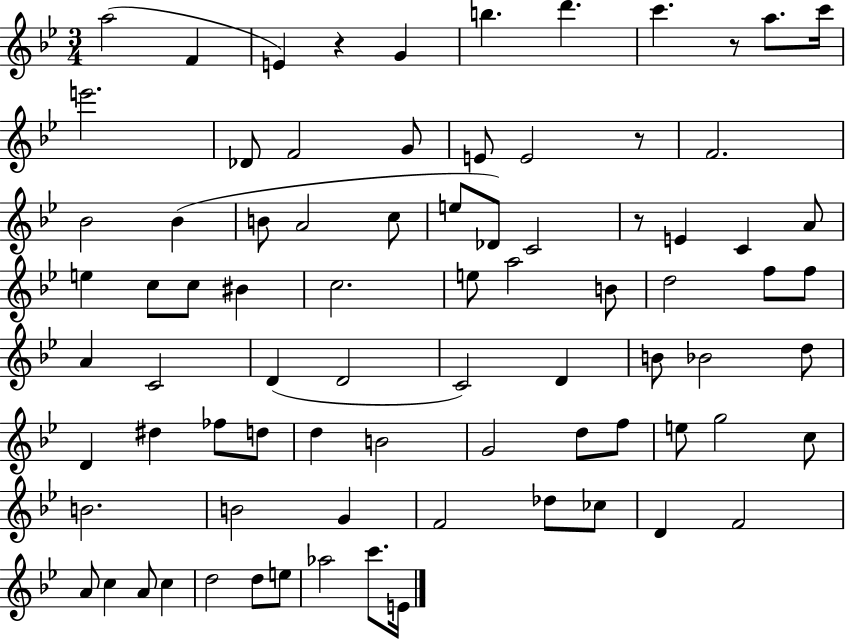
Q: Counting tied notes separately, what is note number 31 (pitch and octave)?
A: B#4